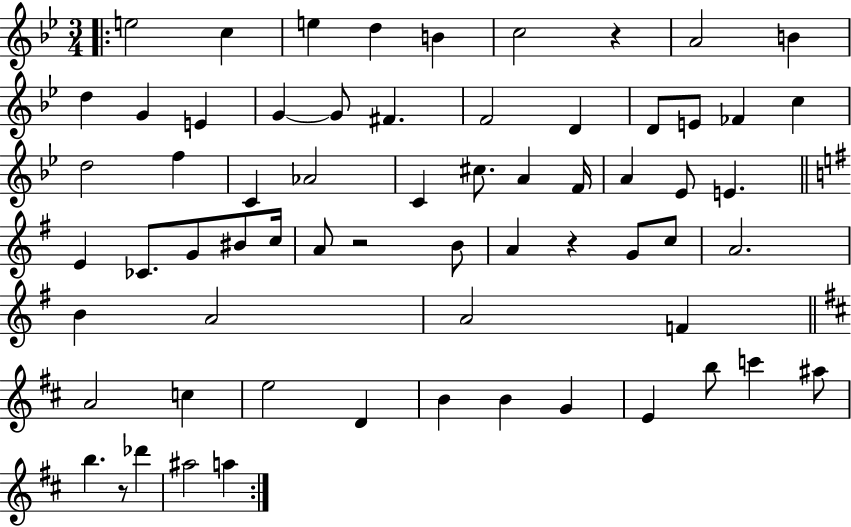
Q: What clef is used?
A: treble